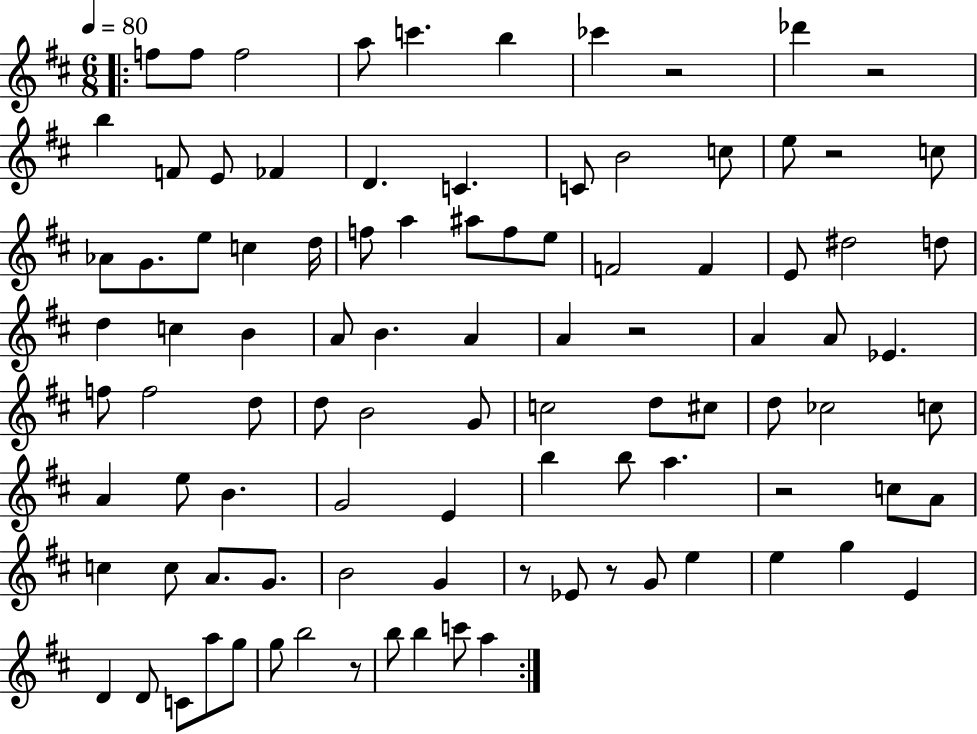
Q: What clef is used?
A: treble